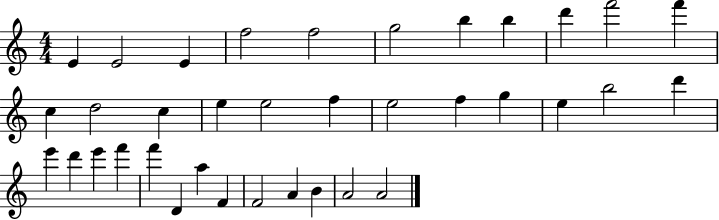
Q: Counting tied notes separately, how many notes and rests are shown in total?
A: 36